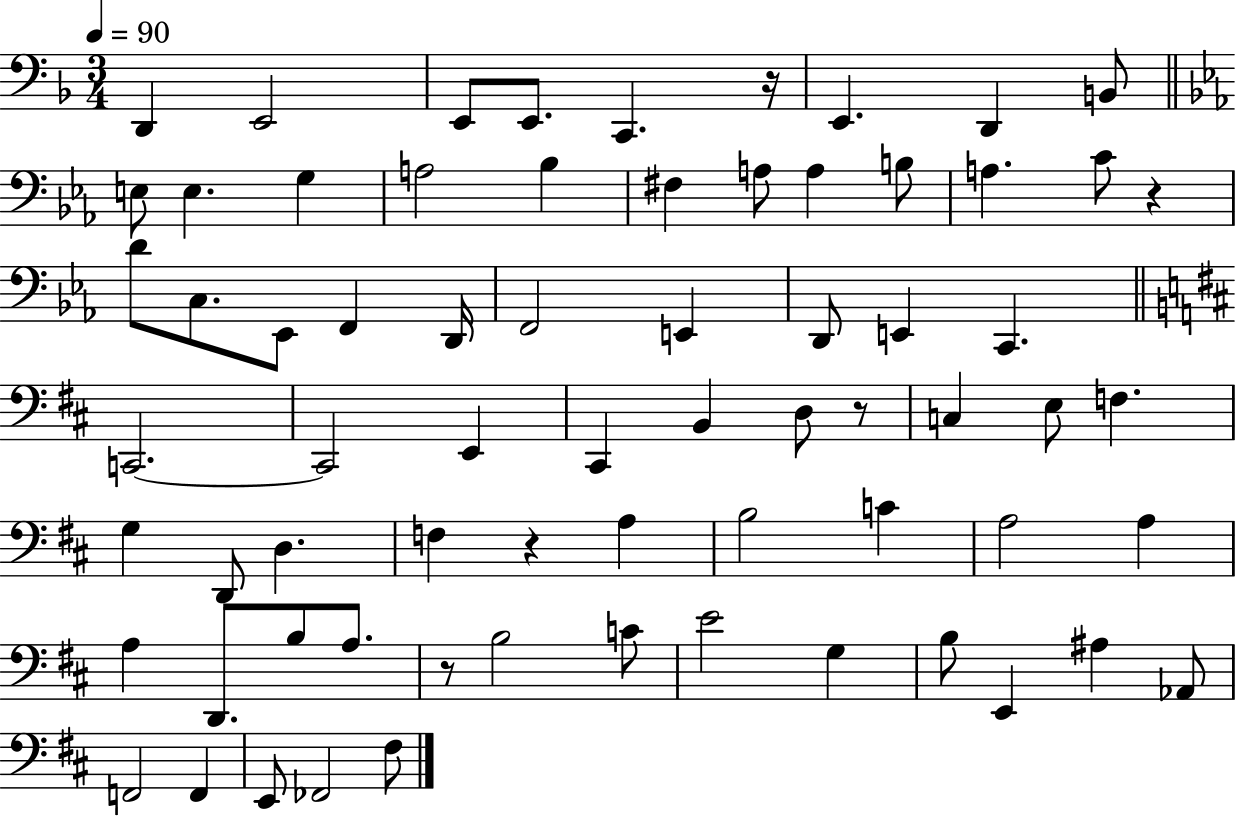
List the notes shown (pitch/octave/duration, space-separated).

D2/q E2/h E2/e E2/e. C2/q. R/s E2/q. D2/q B2/e E3/e E3/q. G3/q A3/h Bb3/q F#3/q A3/e A3/q B3/e A3/q. C4/e R/q D4/e C3/e. Eb2/e F2/q D2/s F2/h E2/q D2/e E2/q C2/q. C2/h. C2/h E2/q C#2/q B2/q D3/e R/e C3/q E3/e F3/q. G3/q D2/e D3/q. F3/q R/q A3/q B3/h C4/q A3/h A3/q A3/q D2/e. B3/e A3/e. R/e B3/h C4/e E4/h G3/q B3/e E2/q A#3/q Ab2/e F2/h F2/q E2/e Fb2/h F#3/e